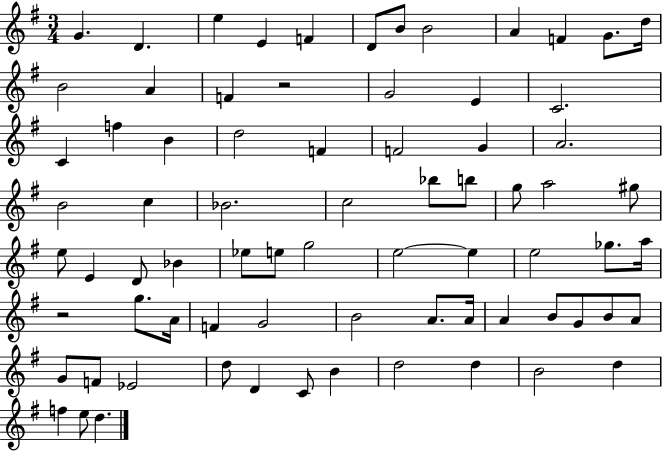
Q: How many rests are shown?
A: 2